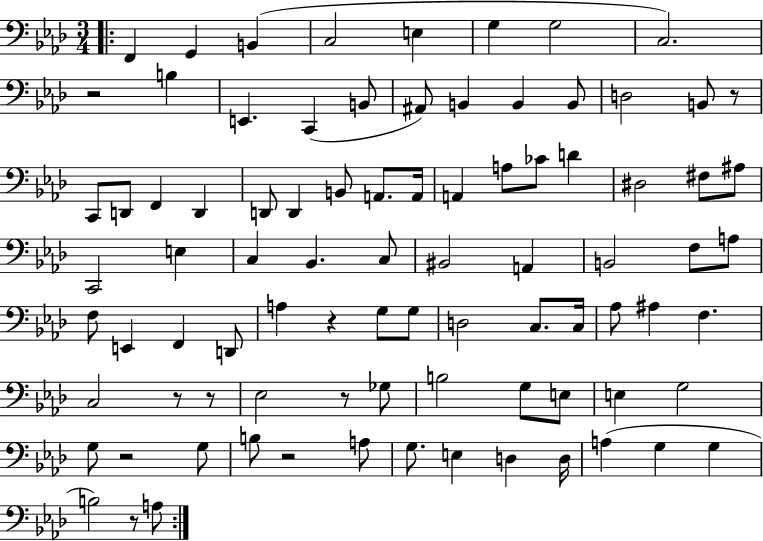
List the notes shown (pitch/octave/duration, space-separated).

F2/q G2/q B2/q C3/h E3/q G3/q G3/h C3/h. R/h B3/q E2/q. C2/q B2/e A#2/e B2/q B2/q B2/e D3/h B2/e R/e C2/e D2/e F2/q D2/q D2/e D2/q B2/e A2/e. A2/s A2/q A3/e Cb4/e D4/q D#3/h F#3/e A#3/e C2/h E3/q C3/q Bb2/q. C3/e B#2/h A2/q B2/h F3/e A3/e F3/e E2/q F2/q D2/e A3/q R/q G3/e G3/e D3/h C3/e. C3/s Ab3/e A#3/q F3/q. C3/h R/e R/e Eb3/h R/e Gb3/e B3/h G3/e E3/e E3/q G3/h G3/e R/h G3/e B3/e R/h A3/e G3/e. E3/q D3/q D3/s A3/q G3/q G3/q B3/h R/e A3/e